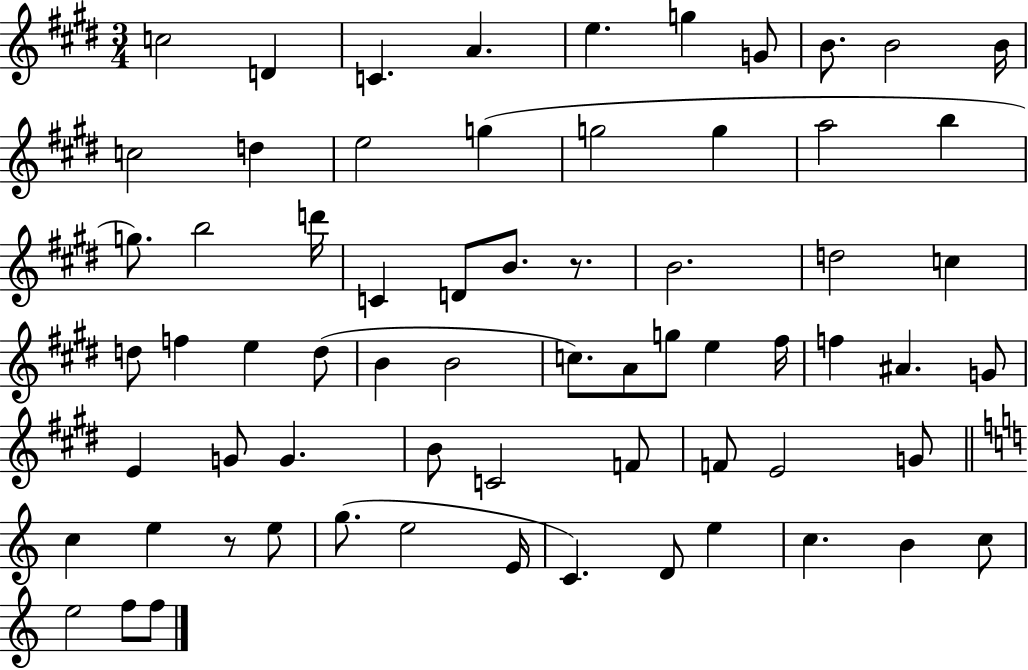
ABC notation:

X:1
T:
M:3/4
L:1/8
K:E
=c4 =D2 | =C3 A3 | e3 =g2 =G | B3/2 B4 B/2 |
=c4 =d2 | e4 (=g2 | =g4 =g2 | a4 b2 |
=g3/2) b4 =d'/2 | =C2 =D B3/2 z3/2 | B6 | =d4 =c2 |
=d =f2 e2 (=d | B2 B4 | =c3/2) A =g e2 f/2 | =f2 ^A3 =G |
E2 =G =G3 | B =C4 =F | =F E4 =G ||
K:Am
c2 e2 z e | (g3/2 e4 E/2 | C3) D e2 | c3 B2 c |
e4 f f |]